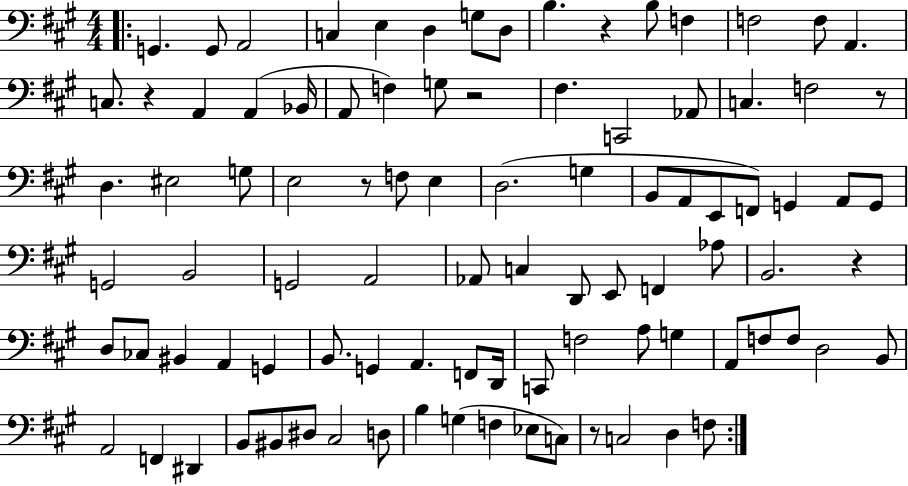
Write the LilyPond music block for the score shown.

{
  \clef bass
  \numericTimeSignature
  \time 4/4
  \key a \major
  \repeat volta 2 { \bar ".|:" g,4. g,8 a,2 | c4 e4 d4 g8 d8 | b4. r4 b8 f4 | f2 f8 a,4. | \break c8. r4 a,4 a,4( bes,16 | a,8 f4) g8 r2 | fis4. c,2 aes,8 | c4. f2 r8 | \break d4. eis2 g8 | e2 r8 f8 e4 | d2.( g4 | b,8 a,8 e,8 f,8) g,4 a,8 g,8 | \break g,2 b,2 | g,2 a,2 | aes,8 c4 d,8 e,8 f,4 aes8 | b,2. r4 | \break d8 ces8 bis,4 a,4 g,4 | b,8. g,4 a,4. f,8 d,16 | c,8 f2 a8 g4 | a,8 f8 f8 d2 b,8 | \break a,2 f,4 dis,4 | b,8 bis,8 dis8 cis2 d8 | b4 g4( f4 ees8 c8) | r8 c2 d4 f8 | \break }
}